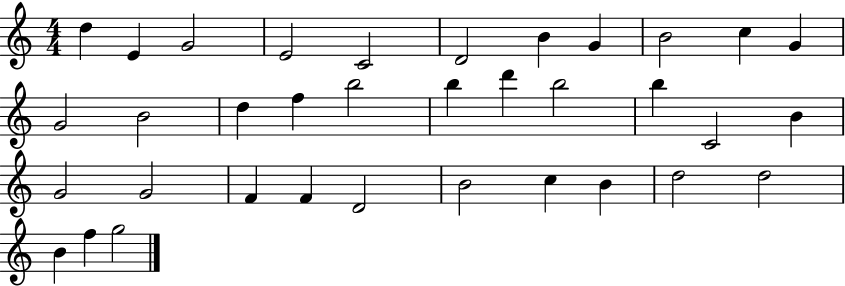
{
  \clef treble
  \numericTimeSignature
  \time 4/4
  \key c \major
  d''4 e'4 g'2 | e'2 c'2 | d'2 b'4 g'4 | b'2 c''4 g'4 | \break g'2 b'2 | d''4 f''4 b''2 | b''4 d'''4 b''2 | b''4 c'2 b'4 | \break g'2 g'2 | f'4 f'4 d'2 | b'2 c''4 b'4 | d''2 d''2 | \break b'4 f''4 g''2 | \bar "|."
}